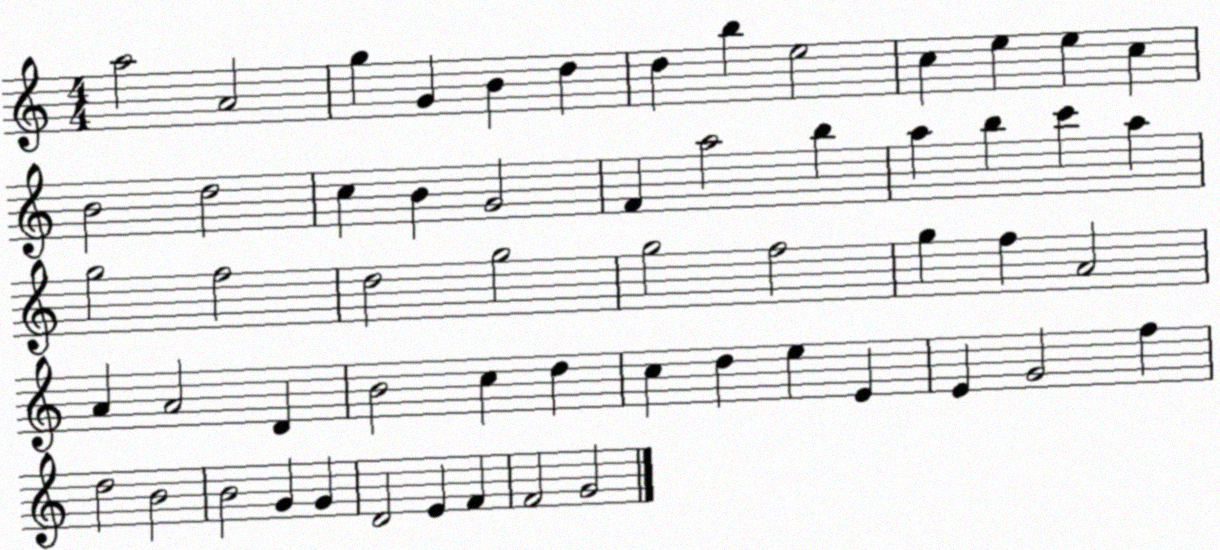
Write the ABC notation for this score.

X:1
T:
M:4/4
L:1/8
K:C
a4 A4 | g2 G2 B2 d2 | d2 b2 e4 | c2 e2 e2 c2 |
B4 d4 | c2 B2 G4 | F2 a4 b2 | a2 b2 c'2 a2 |
g4 f4 | d4 g4 | g4 f4 | g2 f2 A4 |
A2 A4 D2 | B4 c2 d2 | c2 d2 e2 E2 | E2 G4 f2 |
d4 B4 | B4 G2 G2 | D4 E2 F2 | F4 G4 |]